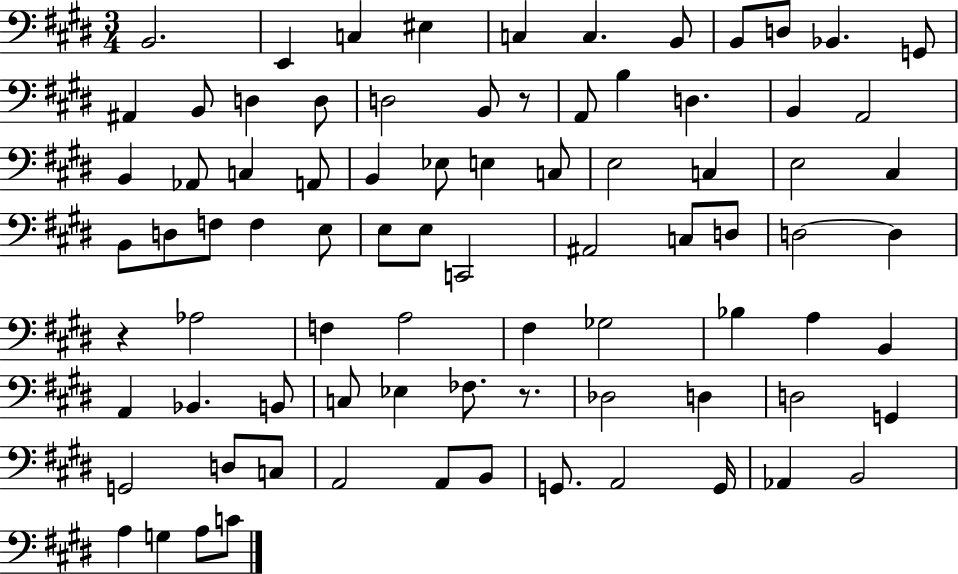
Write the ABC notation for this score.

X:1
T:
M:3/4
L:1/8
K:E clef=bass
B,,6 | E,,2 =C,2 ^E,2 | =C,2 =C,3 B,, | B,, =D, _B,,3 =G,, |
^A,,2 B,, =D,2 =D, | =D,4 B,, z | A,, B,2 =D,3 | B,,2 A,,4 |
B,,2 _A,, =C,2 =A,, | B,,2 _E, =E,2 =C, | E,4 =C,2 | E,4 C,2 |
B,, =D, =F, =F,2 E, | E, E, =C,,4 | ^A,,4 =C, =D, | =D,4- =D,2 |
z2 _A,4 | =F,2 A,4 | F,2 _G,4 | _B,2 A,2 =B,,2 |
A,,2 _B,,3 =B,, | =C, _E,2 _F,3/2 z3/2 | _D,4 =D,2 | =D,4 =G,,2 |
=G,,4 =D, =C, | A,,4 A,, B,, | =G,,3/2 A,,4 =G,,/2 | _A,,2 B,,4 |
A,2 =G,2 A, =C |]